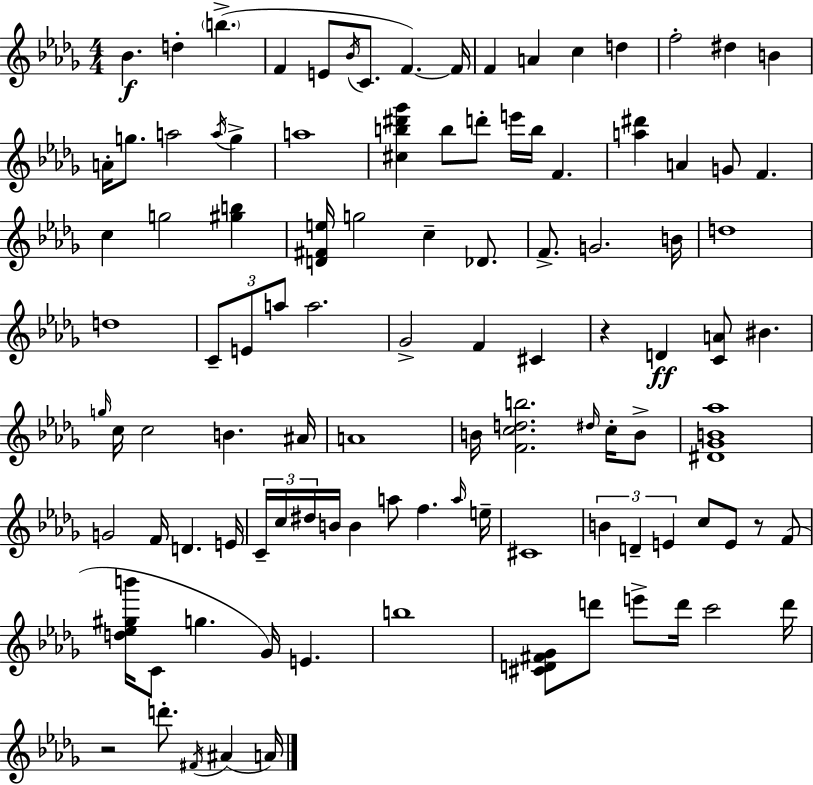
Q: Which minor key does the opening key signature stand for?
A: Bb minor